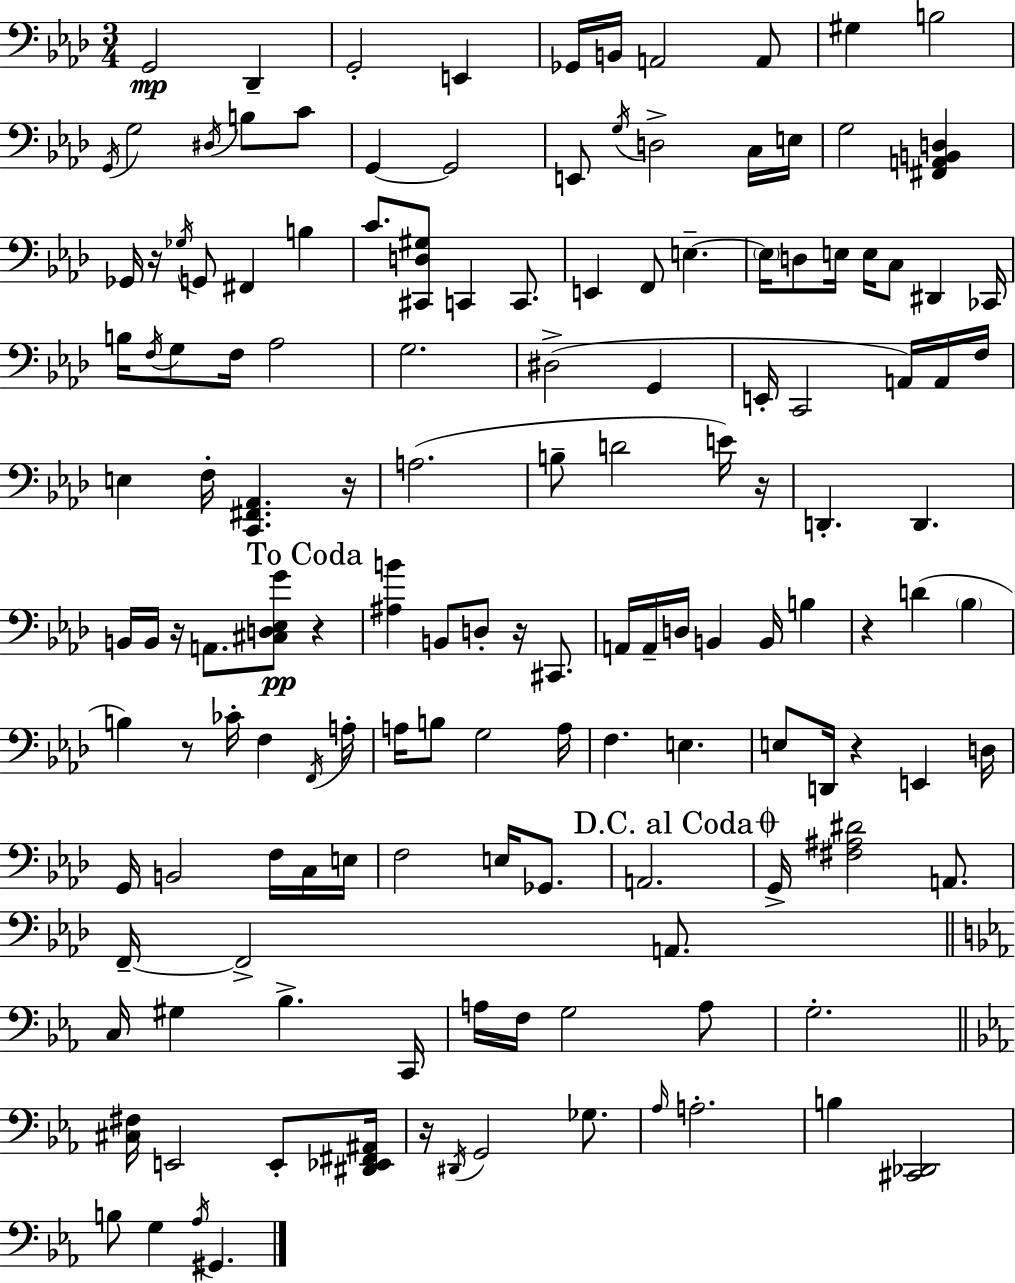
G2/h Db2/q G2/h E2/q Gb2/s B2/s A2/h A2/e G#3/q B3/h {G2/s} G3/h {D#3/s} B3/e C4/e G2/q G2/h E2/e {G3/s} D3/h C3/s E3/s G3/h [F#2,A2,B2,D3]/q Gb2/s R/s {Gb3/s} G2/e F#2/q B3/q C4/e. [C#2,D3,G#3]/e C2/q C2/e. E2/q F2/e E3/q. E3/s D3/e E3/s E3/s C3/e D#2/q Cb2/s B3/s {F3/s} G3/e F3/s Ab3/h G3/h. D#3/h G2/q E2/s C2/h A2/s A2/s F3/s E3/q F3/s [C2,F#2,Ab2]/q. R/s A3/h. B3/e D4/h E4/s R/s D2/q. D2/q. B2/s B2/s R/s A2/e. [C#3,D3,Eb3,G4]/e R/q [A#3,B4]/q B2/e D3/e R/s C#2/e. A2/s A2/s D3/s B2/q B2/s B3/q R/q D4/q Bb3/q B3/q R/e Cb4/s F3/q {F2/s} A3/s A3/s B3/e G3/h A3/s F3/q. E3/q. E3/e D2/s R/q E2/q D3/s G2/s B2/h F3/s C3/s E3/s F3/h E3/s Gb2/e. A2/h. G2/s [F#3,A#3,D#4]/h A2/e. F2/s F2/h A2/e. C3/s G#3/q Bb3/q. C2/s A3/s F3/s G3/h A3/e G3/h. [C#3,F#3]/s E2/h E2/e [D#2,Eb2,F#2,A#2]/s R/s {D#2/s} G2/h Gb3/e. {Ab3/s} A3/h. B3/q [C#2,Db2]/h B3/e G3/q {Ab3/s} G#2/q.